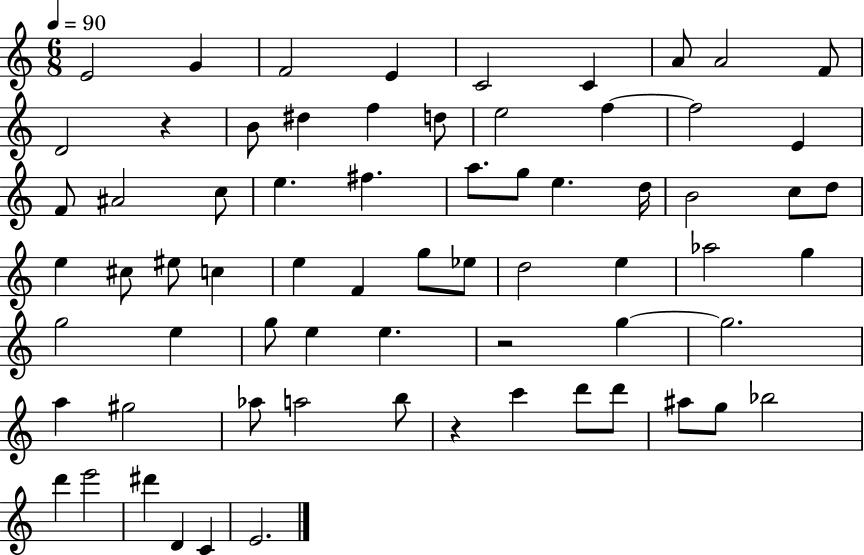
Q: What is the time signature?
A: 6/8